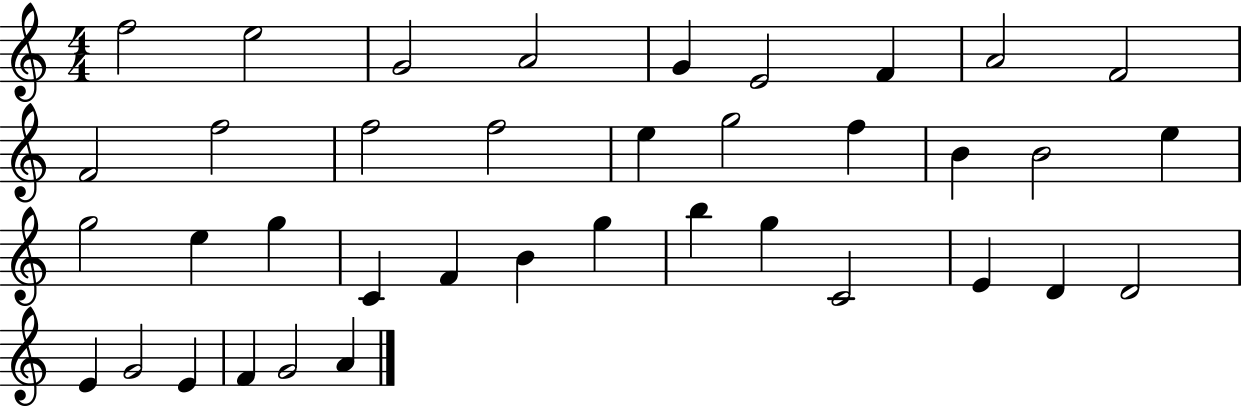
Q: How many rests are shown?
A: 0